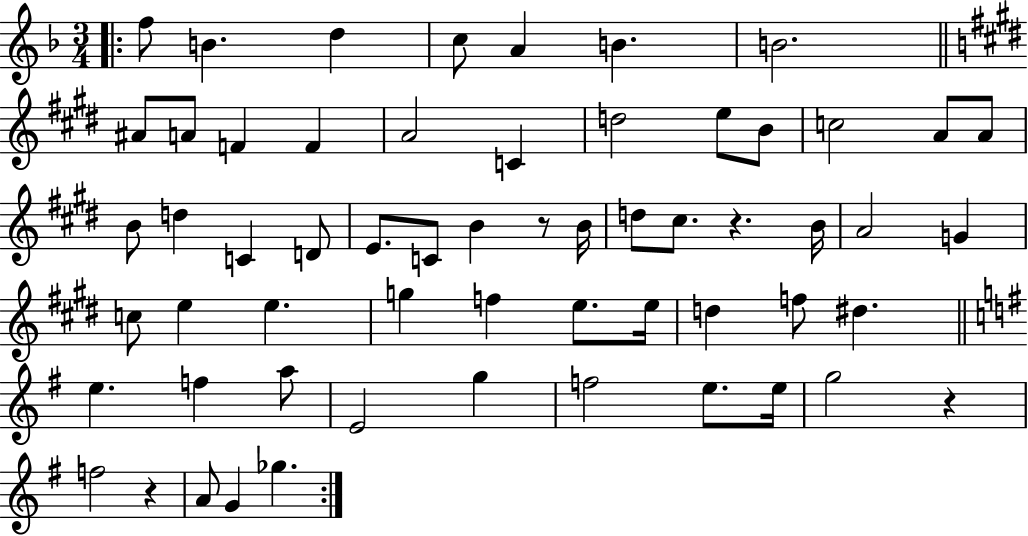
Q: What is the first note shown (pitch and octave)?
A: F5